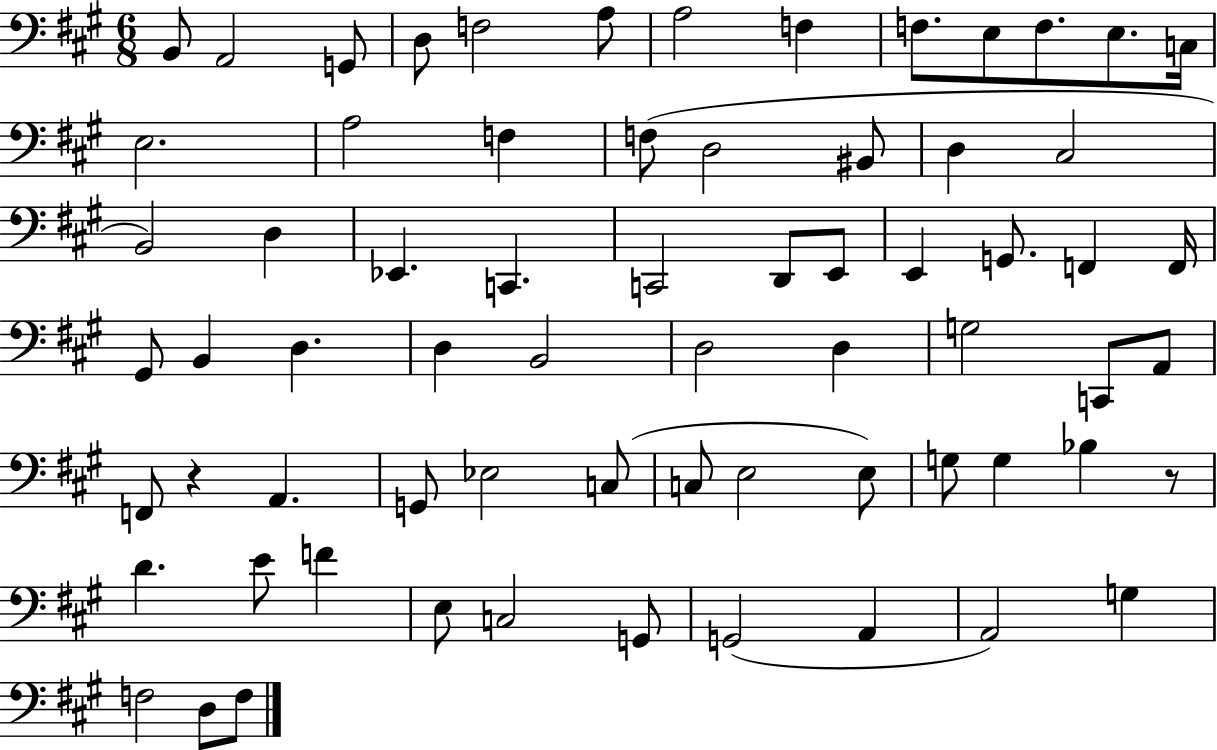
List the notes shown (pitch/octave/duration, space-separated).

B2/e A2/h G2/e D3/e F3/h A3/e A3/h F3/q F3/e. E3/e F3/e. E3/e. C3/s E3/h. A3/h F3/q F3/e D3/h B#2/e D3/q C#3/h B2/h D3/q Eb2/q. C2/q. C2/h D2/e E2/e E2/q G2/e. F2/q F2/s G#2/e B2/q D3/q. D3/q B2/h D3/h D3/q G3/h C2/e A2/e F2/e R/q A2/q. G2/e Eb3/h C3/e C3/e E3/h E3/e G3/e G3/q Bb3/q R/e D4/q. E4/e F4/q E3/e C3/h G2/e G2/h A2/q A2/h G3/q F3/h D3/e F3/e